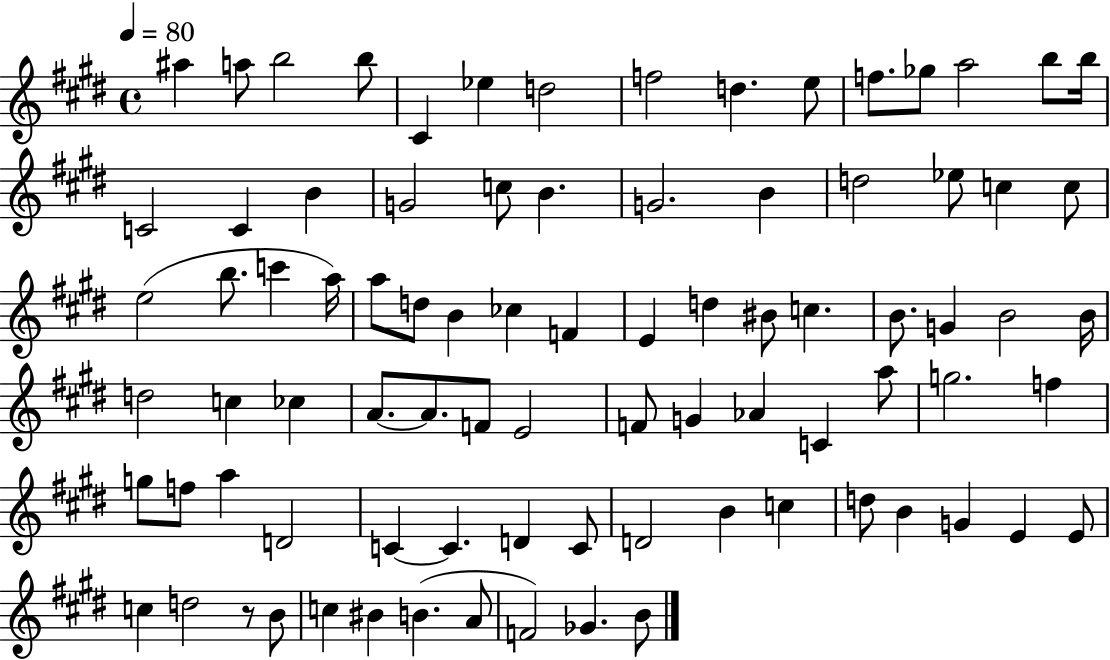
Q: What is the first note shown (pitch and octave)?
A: A#5